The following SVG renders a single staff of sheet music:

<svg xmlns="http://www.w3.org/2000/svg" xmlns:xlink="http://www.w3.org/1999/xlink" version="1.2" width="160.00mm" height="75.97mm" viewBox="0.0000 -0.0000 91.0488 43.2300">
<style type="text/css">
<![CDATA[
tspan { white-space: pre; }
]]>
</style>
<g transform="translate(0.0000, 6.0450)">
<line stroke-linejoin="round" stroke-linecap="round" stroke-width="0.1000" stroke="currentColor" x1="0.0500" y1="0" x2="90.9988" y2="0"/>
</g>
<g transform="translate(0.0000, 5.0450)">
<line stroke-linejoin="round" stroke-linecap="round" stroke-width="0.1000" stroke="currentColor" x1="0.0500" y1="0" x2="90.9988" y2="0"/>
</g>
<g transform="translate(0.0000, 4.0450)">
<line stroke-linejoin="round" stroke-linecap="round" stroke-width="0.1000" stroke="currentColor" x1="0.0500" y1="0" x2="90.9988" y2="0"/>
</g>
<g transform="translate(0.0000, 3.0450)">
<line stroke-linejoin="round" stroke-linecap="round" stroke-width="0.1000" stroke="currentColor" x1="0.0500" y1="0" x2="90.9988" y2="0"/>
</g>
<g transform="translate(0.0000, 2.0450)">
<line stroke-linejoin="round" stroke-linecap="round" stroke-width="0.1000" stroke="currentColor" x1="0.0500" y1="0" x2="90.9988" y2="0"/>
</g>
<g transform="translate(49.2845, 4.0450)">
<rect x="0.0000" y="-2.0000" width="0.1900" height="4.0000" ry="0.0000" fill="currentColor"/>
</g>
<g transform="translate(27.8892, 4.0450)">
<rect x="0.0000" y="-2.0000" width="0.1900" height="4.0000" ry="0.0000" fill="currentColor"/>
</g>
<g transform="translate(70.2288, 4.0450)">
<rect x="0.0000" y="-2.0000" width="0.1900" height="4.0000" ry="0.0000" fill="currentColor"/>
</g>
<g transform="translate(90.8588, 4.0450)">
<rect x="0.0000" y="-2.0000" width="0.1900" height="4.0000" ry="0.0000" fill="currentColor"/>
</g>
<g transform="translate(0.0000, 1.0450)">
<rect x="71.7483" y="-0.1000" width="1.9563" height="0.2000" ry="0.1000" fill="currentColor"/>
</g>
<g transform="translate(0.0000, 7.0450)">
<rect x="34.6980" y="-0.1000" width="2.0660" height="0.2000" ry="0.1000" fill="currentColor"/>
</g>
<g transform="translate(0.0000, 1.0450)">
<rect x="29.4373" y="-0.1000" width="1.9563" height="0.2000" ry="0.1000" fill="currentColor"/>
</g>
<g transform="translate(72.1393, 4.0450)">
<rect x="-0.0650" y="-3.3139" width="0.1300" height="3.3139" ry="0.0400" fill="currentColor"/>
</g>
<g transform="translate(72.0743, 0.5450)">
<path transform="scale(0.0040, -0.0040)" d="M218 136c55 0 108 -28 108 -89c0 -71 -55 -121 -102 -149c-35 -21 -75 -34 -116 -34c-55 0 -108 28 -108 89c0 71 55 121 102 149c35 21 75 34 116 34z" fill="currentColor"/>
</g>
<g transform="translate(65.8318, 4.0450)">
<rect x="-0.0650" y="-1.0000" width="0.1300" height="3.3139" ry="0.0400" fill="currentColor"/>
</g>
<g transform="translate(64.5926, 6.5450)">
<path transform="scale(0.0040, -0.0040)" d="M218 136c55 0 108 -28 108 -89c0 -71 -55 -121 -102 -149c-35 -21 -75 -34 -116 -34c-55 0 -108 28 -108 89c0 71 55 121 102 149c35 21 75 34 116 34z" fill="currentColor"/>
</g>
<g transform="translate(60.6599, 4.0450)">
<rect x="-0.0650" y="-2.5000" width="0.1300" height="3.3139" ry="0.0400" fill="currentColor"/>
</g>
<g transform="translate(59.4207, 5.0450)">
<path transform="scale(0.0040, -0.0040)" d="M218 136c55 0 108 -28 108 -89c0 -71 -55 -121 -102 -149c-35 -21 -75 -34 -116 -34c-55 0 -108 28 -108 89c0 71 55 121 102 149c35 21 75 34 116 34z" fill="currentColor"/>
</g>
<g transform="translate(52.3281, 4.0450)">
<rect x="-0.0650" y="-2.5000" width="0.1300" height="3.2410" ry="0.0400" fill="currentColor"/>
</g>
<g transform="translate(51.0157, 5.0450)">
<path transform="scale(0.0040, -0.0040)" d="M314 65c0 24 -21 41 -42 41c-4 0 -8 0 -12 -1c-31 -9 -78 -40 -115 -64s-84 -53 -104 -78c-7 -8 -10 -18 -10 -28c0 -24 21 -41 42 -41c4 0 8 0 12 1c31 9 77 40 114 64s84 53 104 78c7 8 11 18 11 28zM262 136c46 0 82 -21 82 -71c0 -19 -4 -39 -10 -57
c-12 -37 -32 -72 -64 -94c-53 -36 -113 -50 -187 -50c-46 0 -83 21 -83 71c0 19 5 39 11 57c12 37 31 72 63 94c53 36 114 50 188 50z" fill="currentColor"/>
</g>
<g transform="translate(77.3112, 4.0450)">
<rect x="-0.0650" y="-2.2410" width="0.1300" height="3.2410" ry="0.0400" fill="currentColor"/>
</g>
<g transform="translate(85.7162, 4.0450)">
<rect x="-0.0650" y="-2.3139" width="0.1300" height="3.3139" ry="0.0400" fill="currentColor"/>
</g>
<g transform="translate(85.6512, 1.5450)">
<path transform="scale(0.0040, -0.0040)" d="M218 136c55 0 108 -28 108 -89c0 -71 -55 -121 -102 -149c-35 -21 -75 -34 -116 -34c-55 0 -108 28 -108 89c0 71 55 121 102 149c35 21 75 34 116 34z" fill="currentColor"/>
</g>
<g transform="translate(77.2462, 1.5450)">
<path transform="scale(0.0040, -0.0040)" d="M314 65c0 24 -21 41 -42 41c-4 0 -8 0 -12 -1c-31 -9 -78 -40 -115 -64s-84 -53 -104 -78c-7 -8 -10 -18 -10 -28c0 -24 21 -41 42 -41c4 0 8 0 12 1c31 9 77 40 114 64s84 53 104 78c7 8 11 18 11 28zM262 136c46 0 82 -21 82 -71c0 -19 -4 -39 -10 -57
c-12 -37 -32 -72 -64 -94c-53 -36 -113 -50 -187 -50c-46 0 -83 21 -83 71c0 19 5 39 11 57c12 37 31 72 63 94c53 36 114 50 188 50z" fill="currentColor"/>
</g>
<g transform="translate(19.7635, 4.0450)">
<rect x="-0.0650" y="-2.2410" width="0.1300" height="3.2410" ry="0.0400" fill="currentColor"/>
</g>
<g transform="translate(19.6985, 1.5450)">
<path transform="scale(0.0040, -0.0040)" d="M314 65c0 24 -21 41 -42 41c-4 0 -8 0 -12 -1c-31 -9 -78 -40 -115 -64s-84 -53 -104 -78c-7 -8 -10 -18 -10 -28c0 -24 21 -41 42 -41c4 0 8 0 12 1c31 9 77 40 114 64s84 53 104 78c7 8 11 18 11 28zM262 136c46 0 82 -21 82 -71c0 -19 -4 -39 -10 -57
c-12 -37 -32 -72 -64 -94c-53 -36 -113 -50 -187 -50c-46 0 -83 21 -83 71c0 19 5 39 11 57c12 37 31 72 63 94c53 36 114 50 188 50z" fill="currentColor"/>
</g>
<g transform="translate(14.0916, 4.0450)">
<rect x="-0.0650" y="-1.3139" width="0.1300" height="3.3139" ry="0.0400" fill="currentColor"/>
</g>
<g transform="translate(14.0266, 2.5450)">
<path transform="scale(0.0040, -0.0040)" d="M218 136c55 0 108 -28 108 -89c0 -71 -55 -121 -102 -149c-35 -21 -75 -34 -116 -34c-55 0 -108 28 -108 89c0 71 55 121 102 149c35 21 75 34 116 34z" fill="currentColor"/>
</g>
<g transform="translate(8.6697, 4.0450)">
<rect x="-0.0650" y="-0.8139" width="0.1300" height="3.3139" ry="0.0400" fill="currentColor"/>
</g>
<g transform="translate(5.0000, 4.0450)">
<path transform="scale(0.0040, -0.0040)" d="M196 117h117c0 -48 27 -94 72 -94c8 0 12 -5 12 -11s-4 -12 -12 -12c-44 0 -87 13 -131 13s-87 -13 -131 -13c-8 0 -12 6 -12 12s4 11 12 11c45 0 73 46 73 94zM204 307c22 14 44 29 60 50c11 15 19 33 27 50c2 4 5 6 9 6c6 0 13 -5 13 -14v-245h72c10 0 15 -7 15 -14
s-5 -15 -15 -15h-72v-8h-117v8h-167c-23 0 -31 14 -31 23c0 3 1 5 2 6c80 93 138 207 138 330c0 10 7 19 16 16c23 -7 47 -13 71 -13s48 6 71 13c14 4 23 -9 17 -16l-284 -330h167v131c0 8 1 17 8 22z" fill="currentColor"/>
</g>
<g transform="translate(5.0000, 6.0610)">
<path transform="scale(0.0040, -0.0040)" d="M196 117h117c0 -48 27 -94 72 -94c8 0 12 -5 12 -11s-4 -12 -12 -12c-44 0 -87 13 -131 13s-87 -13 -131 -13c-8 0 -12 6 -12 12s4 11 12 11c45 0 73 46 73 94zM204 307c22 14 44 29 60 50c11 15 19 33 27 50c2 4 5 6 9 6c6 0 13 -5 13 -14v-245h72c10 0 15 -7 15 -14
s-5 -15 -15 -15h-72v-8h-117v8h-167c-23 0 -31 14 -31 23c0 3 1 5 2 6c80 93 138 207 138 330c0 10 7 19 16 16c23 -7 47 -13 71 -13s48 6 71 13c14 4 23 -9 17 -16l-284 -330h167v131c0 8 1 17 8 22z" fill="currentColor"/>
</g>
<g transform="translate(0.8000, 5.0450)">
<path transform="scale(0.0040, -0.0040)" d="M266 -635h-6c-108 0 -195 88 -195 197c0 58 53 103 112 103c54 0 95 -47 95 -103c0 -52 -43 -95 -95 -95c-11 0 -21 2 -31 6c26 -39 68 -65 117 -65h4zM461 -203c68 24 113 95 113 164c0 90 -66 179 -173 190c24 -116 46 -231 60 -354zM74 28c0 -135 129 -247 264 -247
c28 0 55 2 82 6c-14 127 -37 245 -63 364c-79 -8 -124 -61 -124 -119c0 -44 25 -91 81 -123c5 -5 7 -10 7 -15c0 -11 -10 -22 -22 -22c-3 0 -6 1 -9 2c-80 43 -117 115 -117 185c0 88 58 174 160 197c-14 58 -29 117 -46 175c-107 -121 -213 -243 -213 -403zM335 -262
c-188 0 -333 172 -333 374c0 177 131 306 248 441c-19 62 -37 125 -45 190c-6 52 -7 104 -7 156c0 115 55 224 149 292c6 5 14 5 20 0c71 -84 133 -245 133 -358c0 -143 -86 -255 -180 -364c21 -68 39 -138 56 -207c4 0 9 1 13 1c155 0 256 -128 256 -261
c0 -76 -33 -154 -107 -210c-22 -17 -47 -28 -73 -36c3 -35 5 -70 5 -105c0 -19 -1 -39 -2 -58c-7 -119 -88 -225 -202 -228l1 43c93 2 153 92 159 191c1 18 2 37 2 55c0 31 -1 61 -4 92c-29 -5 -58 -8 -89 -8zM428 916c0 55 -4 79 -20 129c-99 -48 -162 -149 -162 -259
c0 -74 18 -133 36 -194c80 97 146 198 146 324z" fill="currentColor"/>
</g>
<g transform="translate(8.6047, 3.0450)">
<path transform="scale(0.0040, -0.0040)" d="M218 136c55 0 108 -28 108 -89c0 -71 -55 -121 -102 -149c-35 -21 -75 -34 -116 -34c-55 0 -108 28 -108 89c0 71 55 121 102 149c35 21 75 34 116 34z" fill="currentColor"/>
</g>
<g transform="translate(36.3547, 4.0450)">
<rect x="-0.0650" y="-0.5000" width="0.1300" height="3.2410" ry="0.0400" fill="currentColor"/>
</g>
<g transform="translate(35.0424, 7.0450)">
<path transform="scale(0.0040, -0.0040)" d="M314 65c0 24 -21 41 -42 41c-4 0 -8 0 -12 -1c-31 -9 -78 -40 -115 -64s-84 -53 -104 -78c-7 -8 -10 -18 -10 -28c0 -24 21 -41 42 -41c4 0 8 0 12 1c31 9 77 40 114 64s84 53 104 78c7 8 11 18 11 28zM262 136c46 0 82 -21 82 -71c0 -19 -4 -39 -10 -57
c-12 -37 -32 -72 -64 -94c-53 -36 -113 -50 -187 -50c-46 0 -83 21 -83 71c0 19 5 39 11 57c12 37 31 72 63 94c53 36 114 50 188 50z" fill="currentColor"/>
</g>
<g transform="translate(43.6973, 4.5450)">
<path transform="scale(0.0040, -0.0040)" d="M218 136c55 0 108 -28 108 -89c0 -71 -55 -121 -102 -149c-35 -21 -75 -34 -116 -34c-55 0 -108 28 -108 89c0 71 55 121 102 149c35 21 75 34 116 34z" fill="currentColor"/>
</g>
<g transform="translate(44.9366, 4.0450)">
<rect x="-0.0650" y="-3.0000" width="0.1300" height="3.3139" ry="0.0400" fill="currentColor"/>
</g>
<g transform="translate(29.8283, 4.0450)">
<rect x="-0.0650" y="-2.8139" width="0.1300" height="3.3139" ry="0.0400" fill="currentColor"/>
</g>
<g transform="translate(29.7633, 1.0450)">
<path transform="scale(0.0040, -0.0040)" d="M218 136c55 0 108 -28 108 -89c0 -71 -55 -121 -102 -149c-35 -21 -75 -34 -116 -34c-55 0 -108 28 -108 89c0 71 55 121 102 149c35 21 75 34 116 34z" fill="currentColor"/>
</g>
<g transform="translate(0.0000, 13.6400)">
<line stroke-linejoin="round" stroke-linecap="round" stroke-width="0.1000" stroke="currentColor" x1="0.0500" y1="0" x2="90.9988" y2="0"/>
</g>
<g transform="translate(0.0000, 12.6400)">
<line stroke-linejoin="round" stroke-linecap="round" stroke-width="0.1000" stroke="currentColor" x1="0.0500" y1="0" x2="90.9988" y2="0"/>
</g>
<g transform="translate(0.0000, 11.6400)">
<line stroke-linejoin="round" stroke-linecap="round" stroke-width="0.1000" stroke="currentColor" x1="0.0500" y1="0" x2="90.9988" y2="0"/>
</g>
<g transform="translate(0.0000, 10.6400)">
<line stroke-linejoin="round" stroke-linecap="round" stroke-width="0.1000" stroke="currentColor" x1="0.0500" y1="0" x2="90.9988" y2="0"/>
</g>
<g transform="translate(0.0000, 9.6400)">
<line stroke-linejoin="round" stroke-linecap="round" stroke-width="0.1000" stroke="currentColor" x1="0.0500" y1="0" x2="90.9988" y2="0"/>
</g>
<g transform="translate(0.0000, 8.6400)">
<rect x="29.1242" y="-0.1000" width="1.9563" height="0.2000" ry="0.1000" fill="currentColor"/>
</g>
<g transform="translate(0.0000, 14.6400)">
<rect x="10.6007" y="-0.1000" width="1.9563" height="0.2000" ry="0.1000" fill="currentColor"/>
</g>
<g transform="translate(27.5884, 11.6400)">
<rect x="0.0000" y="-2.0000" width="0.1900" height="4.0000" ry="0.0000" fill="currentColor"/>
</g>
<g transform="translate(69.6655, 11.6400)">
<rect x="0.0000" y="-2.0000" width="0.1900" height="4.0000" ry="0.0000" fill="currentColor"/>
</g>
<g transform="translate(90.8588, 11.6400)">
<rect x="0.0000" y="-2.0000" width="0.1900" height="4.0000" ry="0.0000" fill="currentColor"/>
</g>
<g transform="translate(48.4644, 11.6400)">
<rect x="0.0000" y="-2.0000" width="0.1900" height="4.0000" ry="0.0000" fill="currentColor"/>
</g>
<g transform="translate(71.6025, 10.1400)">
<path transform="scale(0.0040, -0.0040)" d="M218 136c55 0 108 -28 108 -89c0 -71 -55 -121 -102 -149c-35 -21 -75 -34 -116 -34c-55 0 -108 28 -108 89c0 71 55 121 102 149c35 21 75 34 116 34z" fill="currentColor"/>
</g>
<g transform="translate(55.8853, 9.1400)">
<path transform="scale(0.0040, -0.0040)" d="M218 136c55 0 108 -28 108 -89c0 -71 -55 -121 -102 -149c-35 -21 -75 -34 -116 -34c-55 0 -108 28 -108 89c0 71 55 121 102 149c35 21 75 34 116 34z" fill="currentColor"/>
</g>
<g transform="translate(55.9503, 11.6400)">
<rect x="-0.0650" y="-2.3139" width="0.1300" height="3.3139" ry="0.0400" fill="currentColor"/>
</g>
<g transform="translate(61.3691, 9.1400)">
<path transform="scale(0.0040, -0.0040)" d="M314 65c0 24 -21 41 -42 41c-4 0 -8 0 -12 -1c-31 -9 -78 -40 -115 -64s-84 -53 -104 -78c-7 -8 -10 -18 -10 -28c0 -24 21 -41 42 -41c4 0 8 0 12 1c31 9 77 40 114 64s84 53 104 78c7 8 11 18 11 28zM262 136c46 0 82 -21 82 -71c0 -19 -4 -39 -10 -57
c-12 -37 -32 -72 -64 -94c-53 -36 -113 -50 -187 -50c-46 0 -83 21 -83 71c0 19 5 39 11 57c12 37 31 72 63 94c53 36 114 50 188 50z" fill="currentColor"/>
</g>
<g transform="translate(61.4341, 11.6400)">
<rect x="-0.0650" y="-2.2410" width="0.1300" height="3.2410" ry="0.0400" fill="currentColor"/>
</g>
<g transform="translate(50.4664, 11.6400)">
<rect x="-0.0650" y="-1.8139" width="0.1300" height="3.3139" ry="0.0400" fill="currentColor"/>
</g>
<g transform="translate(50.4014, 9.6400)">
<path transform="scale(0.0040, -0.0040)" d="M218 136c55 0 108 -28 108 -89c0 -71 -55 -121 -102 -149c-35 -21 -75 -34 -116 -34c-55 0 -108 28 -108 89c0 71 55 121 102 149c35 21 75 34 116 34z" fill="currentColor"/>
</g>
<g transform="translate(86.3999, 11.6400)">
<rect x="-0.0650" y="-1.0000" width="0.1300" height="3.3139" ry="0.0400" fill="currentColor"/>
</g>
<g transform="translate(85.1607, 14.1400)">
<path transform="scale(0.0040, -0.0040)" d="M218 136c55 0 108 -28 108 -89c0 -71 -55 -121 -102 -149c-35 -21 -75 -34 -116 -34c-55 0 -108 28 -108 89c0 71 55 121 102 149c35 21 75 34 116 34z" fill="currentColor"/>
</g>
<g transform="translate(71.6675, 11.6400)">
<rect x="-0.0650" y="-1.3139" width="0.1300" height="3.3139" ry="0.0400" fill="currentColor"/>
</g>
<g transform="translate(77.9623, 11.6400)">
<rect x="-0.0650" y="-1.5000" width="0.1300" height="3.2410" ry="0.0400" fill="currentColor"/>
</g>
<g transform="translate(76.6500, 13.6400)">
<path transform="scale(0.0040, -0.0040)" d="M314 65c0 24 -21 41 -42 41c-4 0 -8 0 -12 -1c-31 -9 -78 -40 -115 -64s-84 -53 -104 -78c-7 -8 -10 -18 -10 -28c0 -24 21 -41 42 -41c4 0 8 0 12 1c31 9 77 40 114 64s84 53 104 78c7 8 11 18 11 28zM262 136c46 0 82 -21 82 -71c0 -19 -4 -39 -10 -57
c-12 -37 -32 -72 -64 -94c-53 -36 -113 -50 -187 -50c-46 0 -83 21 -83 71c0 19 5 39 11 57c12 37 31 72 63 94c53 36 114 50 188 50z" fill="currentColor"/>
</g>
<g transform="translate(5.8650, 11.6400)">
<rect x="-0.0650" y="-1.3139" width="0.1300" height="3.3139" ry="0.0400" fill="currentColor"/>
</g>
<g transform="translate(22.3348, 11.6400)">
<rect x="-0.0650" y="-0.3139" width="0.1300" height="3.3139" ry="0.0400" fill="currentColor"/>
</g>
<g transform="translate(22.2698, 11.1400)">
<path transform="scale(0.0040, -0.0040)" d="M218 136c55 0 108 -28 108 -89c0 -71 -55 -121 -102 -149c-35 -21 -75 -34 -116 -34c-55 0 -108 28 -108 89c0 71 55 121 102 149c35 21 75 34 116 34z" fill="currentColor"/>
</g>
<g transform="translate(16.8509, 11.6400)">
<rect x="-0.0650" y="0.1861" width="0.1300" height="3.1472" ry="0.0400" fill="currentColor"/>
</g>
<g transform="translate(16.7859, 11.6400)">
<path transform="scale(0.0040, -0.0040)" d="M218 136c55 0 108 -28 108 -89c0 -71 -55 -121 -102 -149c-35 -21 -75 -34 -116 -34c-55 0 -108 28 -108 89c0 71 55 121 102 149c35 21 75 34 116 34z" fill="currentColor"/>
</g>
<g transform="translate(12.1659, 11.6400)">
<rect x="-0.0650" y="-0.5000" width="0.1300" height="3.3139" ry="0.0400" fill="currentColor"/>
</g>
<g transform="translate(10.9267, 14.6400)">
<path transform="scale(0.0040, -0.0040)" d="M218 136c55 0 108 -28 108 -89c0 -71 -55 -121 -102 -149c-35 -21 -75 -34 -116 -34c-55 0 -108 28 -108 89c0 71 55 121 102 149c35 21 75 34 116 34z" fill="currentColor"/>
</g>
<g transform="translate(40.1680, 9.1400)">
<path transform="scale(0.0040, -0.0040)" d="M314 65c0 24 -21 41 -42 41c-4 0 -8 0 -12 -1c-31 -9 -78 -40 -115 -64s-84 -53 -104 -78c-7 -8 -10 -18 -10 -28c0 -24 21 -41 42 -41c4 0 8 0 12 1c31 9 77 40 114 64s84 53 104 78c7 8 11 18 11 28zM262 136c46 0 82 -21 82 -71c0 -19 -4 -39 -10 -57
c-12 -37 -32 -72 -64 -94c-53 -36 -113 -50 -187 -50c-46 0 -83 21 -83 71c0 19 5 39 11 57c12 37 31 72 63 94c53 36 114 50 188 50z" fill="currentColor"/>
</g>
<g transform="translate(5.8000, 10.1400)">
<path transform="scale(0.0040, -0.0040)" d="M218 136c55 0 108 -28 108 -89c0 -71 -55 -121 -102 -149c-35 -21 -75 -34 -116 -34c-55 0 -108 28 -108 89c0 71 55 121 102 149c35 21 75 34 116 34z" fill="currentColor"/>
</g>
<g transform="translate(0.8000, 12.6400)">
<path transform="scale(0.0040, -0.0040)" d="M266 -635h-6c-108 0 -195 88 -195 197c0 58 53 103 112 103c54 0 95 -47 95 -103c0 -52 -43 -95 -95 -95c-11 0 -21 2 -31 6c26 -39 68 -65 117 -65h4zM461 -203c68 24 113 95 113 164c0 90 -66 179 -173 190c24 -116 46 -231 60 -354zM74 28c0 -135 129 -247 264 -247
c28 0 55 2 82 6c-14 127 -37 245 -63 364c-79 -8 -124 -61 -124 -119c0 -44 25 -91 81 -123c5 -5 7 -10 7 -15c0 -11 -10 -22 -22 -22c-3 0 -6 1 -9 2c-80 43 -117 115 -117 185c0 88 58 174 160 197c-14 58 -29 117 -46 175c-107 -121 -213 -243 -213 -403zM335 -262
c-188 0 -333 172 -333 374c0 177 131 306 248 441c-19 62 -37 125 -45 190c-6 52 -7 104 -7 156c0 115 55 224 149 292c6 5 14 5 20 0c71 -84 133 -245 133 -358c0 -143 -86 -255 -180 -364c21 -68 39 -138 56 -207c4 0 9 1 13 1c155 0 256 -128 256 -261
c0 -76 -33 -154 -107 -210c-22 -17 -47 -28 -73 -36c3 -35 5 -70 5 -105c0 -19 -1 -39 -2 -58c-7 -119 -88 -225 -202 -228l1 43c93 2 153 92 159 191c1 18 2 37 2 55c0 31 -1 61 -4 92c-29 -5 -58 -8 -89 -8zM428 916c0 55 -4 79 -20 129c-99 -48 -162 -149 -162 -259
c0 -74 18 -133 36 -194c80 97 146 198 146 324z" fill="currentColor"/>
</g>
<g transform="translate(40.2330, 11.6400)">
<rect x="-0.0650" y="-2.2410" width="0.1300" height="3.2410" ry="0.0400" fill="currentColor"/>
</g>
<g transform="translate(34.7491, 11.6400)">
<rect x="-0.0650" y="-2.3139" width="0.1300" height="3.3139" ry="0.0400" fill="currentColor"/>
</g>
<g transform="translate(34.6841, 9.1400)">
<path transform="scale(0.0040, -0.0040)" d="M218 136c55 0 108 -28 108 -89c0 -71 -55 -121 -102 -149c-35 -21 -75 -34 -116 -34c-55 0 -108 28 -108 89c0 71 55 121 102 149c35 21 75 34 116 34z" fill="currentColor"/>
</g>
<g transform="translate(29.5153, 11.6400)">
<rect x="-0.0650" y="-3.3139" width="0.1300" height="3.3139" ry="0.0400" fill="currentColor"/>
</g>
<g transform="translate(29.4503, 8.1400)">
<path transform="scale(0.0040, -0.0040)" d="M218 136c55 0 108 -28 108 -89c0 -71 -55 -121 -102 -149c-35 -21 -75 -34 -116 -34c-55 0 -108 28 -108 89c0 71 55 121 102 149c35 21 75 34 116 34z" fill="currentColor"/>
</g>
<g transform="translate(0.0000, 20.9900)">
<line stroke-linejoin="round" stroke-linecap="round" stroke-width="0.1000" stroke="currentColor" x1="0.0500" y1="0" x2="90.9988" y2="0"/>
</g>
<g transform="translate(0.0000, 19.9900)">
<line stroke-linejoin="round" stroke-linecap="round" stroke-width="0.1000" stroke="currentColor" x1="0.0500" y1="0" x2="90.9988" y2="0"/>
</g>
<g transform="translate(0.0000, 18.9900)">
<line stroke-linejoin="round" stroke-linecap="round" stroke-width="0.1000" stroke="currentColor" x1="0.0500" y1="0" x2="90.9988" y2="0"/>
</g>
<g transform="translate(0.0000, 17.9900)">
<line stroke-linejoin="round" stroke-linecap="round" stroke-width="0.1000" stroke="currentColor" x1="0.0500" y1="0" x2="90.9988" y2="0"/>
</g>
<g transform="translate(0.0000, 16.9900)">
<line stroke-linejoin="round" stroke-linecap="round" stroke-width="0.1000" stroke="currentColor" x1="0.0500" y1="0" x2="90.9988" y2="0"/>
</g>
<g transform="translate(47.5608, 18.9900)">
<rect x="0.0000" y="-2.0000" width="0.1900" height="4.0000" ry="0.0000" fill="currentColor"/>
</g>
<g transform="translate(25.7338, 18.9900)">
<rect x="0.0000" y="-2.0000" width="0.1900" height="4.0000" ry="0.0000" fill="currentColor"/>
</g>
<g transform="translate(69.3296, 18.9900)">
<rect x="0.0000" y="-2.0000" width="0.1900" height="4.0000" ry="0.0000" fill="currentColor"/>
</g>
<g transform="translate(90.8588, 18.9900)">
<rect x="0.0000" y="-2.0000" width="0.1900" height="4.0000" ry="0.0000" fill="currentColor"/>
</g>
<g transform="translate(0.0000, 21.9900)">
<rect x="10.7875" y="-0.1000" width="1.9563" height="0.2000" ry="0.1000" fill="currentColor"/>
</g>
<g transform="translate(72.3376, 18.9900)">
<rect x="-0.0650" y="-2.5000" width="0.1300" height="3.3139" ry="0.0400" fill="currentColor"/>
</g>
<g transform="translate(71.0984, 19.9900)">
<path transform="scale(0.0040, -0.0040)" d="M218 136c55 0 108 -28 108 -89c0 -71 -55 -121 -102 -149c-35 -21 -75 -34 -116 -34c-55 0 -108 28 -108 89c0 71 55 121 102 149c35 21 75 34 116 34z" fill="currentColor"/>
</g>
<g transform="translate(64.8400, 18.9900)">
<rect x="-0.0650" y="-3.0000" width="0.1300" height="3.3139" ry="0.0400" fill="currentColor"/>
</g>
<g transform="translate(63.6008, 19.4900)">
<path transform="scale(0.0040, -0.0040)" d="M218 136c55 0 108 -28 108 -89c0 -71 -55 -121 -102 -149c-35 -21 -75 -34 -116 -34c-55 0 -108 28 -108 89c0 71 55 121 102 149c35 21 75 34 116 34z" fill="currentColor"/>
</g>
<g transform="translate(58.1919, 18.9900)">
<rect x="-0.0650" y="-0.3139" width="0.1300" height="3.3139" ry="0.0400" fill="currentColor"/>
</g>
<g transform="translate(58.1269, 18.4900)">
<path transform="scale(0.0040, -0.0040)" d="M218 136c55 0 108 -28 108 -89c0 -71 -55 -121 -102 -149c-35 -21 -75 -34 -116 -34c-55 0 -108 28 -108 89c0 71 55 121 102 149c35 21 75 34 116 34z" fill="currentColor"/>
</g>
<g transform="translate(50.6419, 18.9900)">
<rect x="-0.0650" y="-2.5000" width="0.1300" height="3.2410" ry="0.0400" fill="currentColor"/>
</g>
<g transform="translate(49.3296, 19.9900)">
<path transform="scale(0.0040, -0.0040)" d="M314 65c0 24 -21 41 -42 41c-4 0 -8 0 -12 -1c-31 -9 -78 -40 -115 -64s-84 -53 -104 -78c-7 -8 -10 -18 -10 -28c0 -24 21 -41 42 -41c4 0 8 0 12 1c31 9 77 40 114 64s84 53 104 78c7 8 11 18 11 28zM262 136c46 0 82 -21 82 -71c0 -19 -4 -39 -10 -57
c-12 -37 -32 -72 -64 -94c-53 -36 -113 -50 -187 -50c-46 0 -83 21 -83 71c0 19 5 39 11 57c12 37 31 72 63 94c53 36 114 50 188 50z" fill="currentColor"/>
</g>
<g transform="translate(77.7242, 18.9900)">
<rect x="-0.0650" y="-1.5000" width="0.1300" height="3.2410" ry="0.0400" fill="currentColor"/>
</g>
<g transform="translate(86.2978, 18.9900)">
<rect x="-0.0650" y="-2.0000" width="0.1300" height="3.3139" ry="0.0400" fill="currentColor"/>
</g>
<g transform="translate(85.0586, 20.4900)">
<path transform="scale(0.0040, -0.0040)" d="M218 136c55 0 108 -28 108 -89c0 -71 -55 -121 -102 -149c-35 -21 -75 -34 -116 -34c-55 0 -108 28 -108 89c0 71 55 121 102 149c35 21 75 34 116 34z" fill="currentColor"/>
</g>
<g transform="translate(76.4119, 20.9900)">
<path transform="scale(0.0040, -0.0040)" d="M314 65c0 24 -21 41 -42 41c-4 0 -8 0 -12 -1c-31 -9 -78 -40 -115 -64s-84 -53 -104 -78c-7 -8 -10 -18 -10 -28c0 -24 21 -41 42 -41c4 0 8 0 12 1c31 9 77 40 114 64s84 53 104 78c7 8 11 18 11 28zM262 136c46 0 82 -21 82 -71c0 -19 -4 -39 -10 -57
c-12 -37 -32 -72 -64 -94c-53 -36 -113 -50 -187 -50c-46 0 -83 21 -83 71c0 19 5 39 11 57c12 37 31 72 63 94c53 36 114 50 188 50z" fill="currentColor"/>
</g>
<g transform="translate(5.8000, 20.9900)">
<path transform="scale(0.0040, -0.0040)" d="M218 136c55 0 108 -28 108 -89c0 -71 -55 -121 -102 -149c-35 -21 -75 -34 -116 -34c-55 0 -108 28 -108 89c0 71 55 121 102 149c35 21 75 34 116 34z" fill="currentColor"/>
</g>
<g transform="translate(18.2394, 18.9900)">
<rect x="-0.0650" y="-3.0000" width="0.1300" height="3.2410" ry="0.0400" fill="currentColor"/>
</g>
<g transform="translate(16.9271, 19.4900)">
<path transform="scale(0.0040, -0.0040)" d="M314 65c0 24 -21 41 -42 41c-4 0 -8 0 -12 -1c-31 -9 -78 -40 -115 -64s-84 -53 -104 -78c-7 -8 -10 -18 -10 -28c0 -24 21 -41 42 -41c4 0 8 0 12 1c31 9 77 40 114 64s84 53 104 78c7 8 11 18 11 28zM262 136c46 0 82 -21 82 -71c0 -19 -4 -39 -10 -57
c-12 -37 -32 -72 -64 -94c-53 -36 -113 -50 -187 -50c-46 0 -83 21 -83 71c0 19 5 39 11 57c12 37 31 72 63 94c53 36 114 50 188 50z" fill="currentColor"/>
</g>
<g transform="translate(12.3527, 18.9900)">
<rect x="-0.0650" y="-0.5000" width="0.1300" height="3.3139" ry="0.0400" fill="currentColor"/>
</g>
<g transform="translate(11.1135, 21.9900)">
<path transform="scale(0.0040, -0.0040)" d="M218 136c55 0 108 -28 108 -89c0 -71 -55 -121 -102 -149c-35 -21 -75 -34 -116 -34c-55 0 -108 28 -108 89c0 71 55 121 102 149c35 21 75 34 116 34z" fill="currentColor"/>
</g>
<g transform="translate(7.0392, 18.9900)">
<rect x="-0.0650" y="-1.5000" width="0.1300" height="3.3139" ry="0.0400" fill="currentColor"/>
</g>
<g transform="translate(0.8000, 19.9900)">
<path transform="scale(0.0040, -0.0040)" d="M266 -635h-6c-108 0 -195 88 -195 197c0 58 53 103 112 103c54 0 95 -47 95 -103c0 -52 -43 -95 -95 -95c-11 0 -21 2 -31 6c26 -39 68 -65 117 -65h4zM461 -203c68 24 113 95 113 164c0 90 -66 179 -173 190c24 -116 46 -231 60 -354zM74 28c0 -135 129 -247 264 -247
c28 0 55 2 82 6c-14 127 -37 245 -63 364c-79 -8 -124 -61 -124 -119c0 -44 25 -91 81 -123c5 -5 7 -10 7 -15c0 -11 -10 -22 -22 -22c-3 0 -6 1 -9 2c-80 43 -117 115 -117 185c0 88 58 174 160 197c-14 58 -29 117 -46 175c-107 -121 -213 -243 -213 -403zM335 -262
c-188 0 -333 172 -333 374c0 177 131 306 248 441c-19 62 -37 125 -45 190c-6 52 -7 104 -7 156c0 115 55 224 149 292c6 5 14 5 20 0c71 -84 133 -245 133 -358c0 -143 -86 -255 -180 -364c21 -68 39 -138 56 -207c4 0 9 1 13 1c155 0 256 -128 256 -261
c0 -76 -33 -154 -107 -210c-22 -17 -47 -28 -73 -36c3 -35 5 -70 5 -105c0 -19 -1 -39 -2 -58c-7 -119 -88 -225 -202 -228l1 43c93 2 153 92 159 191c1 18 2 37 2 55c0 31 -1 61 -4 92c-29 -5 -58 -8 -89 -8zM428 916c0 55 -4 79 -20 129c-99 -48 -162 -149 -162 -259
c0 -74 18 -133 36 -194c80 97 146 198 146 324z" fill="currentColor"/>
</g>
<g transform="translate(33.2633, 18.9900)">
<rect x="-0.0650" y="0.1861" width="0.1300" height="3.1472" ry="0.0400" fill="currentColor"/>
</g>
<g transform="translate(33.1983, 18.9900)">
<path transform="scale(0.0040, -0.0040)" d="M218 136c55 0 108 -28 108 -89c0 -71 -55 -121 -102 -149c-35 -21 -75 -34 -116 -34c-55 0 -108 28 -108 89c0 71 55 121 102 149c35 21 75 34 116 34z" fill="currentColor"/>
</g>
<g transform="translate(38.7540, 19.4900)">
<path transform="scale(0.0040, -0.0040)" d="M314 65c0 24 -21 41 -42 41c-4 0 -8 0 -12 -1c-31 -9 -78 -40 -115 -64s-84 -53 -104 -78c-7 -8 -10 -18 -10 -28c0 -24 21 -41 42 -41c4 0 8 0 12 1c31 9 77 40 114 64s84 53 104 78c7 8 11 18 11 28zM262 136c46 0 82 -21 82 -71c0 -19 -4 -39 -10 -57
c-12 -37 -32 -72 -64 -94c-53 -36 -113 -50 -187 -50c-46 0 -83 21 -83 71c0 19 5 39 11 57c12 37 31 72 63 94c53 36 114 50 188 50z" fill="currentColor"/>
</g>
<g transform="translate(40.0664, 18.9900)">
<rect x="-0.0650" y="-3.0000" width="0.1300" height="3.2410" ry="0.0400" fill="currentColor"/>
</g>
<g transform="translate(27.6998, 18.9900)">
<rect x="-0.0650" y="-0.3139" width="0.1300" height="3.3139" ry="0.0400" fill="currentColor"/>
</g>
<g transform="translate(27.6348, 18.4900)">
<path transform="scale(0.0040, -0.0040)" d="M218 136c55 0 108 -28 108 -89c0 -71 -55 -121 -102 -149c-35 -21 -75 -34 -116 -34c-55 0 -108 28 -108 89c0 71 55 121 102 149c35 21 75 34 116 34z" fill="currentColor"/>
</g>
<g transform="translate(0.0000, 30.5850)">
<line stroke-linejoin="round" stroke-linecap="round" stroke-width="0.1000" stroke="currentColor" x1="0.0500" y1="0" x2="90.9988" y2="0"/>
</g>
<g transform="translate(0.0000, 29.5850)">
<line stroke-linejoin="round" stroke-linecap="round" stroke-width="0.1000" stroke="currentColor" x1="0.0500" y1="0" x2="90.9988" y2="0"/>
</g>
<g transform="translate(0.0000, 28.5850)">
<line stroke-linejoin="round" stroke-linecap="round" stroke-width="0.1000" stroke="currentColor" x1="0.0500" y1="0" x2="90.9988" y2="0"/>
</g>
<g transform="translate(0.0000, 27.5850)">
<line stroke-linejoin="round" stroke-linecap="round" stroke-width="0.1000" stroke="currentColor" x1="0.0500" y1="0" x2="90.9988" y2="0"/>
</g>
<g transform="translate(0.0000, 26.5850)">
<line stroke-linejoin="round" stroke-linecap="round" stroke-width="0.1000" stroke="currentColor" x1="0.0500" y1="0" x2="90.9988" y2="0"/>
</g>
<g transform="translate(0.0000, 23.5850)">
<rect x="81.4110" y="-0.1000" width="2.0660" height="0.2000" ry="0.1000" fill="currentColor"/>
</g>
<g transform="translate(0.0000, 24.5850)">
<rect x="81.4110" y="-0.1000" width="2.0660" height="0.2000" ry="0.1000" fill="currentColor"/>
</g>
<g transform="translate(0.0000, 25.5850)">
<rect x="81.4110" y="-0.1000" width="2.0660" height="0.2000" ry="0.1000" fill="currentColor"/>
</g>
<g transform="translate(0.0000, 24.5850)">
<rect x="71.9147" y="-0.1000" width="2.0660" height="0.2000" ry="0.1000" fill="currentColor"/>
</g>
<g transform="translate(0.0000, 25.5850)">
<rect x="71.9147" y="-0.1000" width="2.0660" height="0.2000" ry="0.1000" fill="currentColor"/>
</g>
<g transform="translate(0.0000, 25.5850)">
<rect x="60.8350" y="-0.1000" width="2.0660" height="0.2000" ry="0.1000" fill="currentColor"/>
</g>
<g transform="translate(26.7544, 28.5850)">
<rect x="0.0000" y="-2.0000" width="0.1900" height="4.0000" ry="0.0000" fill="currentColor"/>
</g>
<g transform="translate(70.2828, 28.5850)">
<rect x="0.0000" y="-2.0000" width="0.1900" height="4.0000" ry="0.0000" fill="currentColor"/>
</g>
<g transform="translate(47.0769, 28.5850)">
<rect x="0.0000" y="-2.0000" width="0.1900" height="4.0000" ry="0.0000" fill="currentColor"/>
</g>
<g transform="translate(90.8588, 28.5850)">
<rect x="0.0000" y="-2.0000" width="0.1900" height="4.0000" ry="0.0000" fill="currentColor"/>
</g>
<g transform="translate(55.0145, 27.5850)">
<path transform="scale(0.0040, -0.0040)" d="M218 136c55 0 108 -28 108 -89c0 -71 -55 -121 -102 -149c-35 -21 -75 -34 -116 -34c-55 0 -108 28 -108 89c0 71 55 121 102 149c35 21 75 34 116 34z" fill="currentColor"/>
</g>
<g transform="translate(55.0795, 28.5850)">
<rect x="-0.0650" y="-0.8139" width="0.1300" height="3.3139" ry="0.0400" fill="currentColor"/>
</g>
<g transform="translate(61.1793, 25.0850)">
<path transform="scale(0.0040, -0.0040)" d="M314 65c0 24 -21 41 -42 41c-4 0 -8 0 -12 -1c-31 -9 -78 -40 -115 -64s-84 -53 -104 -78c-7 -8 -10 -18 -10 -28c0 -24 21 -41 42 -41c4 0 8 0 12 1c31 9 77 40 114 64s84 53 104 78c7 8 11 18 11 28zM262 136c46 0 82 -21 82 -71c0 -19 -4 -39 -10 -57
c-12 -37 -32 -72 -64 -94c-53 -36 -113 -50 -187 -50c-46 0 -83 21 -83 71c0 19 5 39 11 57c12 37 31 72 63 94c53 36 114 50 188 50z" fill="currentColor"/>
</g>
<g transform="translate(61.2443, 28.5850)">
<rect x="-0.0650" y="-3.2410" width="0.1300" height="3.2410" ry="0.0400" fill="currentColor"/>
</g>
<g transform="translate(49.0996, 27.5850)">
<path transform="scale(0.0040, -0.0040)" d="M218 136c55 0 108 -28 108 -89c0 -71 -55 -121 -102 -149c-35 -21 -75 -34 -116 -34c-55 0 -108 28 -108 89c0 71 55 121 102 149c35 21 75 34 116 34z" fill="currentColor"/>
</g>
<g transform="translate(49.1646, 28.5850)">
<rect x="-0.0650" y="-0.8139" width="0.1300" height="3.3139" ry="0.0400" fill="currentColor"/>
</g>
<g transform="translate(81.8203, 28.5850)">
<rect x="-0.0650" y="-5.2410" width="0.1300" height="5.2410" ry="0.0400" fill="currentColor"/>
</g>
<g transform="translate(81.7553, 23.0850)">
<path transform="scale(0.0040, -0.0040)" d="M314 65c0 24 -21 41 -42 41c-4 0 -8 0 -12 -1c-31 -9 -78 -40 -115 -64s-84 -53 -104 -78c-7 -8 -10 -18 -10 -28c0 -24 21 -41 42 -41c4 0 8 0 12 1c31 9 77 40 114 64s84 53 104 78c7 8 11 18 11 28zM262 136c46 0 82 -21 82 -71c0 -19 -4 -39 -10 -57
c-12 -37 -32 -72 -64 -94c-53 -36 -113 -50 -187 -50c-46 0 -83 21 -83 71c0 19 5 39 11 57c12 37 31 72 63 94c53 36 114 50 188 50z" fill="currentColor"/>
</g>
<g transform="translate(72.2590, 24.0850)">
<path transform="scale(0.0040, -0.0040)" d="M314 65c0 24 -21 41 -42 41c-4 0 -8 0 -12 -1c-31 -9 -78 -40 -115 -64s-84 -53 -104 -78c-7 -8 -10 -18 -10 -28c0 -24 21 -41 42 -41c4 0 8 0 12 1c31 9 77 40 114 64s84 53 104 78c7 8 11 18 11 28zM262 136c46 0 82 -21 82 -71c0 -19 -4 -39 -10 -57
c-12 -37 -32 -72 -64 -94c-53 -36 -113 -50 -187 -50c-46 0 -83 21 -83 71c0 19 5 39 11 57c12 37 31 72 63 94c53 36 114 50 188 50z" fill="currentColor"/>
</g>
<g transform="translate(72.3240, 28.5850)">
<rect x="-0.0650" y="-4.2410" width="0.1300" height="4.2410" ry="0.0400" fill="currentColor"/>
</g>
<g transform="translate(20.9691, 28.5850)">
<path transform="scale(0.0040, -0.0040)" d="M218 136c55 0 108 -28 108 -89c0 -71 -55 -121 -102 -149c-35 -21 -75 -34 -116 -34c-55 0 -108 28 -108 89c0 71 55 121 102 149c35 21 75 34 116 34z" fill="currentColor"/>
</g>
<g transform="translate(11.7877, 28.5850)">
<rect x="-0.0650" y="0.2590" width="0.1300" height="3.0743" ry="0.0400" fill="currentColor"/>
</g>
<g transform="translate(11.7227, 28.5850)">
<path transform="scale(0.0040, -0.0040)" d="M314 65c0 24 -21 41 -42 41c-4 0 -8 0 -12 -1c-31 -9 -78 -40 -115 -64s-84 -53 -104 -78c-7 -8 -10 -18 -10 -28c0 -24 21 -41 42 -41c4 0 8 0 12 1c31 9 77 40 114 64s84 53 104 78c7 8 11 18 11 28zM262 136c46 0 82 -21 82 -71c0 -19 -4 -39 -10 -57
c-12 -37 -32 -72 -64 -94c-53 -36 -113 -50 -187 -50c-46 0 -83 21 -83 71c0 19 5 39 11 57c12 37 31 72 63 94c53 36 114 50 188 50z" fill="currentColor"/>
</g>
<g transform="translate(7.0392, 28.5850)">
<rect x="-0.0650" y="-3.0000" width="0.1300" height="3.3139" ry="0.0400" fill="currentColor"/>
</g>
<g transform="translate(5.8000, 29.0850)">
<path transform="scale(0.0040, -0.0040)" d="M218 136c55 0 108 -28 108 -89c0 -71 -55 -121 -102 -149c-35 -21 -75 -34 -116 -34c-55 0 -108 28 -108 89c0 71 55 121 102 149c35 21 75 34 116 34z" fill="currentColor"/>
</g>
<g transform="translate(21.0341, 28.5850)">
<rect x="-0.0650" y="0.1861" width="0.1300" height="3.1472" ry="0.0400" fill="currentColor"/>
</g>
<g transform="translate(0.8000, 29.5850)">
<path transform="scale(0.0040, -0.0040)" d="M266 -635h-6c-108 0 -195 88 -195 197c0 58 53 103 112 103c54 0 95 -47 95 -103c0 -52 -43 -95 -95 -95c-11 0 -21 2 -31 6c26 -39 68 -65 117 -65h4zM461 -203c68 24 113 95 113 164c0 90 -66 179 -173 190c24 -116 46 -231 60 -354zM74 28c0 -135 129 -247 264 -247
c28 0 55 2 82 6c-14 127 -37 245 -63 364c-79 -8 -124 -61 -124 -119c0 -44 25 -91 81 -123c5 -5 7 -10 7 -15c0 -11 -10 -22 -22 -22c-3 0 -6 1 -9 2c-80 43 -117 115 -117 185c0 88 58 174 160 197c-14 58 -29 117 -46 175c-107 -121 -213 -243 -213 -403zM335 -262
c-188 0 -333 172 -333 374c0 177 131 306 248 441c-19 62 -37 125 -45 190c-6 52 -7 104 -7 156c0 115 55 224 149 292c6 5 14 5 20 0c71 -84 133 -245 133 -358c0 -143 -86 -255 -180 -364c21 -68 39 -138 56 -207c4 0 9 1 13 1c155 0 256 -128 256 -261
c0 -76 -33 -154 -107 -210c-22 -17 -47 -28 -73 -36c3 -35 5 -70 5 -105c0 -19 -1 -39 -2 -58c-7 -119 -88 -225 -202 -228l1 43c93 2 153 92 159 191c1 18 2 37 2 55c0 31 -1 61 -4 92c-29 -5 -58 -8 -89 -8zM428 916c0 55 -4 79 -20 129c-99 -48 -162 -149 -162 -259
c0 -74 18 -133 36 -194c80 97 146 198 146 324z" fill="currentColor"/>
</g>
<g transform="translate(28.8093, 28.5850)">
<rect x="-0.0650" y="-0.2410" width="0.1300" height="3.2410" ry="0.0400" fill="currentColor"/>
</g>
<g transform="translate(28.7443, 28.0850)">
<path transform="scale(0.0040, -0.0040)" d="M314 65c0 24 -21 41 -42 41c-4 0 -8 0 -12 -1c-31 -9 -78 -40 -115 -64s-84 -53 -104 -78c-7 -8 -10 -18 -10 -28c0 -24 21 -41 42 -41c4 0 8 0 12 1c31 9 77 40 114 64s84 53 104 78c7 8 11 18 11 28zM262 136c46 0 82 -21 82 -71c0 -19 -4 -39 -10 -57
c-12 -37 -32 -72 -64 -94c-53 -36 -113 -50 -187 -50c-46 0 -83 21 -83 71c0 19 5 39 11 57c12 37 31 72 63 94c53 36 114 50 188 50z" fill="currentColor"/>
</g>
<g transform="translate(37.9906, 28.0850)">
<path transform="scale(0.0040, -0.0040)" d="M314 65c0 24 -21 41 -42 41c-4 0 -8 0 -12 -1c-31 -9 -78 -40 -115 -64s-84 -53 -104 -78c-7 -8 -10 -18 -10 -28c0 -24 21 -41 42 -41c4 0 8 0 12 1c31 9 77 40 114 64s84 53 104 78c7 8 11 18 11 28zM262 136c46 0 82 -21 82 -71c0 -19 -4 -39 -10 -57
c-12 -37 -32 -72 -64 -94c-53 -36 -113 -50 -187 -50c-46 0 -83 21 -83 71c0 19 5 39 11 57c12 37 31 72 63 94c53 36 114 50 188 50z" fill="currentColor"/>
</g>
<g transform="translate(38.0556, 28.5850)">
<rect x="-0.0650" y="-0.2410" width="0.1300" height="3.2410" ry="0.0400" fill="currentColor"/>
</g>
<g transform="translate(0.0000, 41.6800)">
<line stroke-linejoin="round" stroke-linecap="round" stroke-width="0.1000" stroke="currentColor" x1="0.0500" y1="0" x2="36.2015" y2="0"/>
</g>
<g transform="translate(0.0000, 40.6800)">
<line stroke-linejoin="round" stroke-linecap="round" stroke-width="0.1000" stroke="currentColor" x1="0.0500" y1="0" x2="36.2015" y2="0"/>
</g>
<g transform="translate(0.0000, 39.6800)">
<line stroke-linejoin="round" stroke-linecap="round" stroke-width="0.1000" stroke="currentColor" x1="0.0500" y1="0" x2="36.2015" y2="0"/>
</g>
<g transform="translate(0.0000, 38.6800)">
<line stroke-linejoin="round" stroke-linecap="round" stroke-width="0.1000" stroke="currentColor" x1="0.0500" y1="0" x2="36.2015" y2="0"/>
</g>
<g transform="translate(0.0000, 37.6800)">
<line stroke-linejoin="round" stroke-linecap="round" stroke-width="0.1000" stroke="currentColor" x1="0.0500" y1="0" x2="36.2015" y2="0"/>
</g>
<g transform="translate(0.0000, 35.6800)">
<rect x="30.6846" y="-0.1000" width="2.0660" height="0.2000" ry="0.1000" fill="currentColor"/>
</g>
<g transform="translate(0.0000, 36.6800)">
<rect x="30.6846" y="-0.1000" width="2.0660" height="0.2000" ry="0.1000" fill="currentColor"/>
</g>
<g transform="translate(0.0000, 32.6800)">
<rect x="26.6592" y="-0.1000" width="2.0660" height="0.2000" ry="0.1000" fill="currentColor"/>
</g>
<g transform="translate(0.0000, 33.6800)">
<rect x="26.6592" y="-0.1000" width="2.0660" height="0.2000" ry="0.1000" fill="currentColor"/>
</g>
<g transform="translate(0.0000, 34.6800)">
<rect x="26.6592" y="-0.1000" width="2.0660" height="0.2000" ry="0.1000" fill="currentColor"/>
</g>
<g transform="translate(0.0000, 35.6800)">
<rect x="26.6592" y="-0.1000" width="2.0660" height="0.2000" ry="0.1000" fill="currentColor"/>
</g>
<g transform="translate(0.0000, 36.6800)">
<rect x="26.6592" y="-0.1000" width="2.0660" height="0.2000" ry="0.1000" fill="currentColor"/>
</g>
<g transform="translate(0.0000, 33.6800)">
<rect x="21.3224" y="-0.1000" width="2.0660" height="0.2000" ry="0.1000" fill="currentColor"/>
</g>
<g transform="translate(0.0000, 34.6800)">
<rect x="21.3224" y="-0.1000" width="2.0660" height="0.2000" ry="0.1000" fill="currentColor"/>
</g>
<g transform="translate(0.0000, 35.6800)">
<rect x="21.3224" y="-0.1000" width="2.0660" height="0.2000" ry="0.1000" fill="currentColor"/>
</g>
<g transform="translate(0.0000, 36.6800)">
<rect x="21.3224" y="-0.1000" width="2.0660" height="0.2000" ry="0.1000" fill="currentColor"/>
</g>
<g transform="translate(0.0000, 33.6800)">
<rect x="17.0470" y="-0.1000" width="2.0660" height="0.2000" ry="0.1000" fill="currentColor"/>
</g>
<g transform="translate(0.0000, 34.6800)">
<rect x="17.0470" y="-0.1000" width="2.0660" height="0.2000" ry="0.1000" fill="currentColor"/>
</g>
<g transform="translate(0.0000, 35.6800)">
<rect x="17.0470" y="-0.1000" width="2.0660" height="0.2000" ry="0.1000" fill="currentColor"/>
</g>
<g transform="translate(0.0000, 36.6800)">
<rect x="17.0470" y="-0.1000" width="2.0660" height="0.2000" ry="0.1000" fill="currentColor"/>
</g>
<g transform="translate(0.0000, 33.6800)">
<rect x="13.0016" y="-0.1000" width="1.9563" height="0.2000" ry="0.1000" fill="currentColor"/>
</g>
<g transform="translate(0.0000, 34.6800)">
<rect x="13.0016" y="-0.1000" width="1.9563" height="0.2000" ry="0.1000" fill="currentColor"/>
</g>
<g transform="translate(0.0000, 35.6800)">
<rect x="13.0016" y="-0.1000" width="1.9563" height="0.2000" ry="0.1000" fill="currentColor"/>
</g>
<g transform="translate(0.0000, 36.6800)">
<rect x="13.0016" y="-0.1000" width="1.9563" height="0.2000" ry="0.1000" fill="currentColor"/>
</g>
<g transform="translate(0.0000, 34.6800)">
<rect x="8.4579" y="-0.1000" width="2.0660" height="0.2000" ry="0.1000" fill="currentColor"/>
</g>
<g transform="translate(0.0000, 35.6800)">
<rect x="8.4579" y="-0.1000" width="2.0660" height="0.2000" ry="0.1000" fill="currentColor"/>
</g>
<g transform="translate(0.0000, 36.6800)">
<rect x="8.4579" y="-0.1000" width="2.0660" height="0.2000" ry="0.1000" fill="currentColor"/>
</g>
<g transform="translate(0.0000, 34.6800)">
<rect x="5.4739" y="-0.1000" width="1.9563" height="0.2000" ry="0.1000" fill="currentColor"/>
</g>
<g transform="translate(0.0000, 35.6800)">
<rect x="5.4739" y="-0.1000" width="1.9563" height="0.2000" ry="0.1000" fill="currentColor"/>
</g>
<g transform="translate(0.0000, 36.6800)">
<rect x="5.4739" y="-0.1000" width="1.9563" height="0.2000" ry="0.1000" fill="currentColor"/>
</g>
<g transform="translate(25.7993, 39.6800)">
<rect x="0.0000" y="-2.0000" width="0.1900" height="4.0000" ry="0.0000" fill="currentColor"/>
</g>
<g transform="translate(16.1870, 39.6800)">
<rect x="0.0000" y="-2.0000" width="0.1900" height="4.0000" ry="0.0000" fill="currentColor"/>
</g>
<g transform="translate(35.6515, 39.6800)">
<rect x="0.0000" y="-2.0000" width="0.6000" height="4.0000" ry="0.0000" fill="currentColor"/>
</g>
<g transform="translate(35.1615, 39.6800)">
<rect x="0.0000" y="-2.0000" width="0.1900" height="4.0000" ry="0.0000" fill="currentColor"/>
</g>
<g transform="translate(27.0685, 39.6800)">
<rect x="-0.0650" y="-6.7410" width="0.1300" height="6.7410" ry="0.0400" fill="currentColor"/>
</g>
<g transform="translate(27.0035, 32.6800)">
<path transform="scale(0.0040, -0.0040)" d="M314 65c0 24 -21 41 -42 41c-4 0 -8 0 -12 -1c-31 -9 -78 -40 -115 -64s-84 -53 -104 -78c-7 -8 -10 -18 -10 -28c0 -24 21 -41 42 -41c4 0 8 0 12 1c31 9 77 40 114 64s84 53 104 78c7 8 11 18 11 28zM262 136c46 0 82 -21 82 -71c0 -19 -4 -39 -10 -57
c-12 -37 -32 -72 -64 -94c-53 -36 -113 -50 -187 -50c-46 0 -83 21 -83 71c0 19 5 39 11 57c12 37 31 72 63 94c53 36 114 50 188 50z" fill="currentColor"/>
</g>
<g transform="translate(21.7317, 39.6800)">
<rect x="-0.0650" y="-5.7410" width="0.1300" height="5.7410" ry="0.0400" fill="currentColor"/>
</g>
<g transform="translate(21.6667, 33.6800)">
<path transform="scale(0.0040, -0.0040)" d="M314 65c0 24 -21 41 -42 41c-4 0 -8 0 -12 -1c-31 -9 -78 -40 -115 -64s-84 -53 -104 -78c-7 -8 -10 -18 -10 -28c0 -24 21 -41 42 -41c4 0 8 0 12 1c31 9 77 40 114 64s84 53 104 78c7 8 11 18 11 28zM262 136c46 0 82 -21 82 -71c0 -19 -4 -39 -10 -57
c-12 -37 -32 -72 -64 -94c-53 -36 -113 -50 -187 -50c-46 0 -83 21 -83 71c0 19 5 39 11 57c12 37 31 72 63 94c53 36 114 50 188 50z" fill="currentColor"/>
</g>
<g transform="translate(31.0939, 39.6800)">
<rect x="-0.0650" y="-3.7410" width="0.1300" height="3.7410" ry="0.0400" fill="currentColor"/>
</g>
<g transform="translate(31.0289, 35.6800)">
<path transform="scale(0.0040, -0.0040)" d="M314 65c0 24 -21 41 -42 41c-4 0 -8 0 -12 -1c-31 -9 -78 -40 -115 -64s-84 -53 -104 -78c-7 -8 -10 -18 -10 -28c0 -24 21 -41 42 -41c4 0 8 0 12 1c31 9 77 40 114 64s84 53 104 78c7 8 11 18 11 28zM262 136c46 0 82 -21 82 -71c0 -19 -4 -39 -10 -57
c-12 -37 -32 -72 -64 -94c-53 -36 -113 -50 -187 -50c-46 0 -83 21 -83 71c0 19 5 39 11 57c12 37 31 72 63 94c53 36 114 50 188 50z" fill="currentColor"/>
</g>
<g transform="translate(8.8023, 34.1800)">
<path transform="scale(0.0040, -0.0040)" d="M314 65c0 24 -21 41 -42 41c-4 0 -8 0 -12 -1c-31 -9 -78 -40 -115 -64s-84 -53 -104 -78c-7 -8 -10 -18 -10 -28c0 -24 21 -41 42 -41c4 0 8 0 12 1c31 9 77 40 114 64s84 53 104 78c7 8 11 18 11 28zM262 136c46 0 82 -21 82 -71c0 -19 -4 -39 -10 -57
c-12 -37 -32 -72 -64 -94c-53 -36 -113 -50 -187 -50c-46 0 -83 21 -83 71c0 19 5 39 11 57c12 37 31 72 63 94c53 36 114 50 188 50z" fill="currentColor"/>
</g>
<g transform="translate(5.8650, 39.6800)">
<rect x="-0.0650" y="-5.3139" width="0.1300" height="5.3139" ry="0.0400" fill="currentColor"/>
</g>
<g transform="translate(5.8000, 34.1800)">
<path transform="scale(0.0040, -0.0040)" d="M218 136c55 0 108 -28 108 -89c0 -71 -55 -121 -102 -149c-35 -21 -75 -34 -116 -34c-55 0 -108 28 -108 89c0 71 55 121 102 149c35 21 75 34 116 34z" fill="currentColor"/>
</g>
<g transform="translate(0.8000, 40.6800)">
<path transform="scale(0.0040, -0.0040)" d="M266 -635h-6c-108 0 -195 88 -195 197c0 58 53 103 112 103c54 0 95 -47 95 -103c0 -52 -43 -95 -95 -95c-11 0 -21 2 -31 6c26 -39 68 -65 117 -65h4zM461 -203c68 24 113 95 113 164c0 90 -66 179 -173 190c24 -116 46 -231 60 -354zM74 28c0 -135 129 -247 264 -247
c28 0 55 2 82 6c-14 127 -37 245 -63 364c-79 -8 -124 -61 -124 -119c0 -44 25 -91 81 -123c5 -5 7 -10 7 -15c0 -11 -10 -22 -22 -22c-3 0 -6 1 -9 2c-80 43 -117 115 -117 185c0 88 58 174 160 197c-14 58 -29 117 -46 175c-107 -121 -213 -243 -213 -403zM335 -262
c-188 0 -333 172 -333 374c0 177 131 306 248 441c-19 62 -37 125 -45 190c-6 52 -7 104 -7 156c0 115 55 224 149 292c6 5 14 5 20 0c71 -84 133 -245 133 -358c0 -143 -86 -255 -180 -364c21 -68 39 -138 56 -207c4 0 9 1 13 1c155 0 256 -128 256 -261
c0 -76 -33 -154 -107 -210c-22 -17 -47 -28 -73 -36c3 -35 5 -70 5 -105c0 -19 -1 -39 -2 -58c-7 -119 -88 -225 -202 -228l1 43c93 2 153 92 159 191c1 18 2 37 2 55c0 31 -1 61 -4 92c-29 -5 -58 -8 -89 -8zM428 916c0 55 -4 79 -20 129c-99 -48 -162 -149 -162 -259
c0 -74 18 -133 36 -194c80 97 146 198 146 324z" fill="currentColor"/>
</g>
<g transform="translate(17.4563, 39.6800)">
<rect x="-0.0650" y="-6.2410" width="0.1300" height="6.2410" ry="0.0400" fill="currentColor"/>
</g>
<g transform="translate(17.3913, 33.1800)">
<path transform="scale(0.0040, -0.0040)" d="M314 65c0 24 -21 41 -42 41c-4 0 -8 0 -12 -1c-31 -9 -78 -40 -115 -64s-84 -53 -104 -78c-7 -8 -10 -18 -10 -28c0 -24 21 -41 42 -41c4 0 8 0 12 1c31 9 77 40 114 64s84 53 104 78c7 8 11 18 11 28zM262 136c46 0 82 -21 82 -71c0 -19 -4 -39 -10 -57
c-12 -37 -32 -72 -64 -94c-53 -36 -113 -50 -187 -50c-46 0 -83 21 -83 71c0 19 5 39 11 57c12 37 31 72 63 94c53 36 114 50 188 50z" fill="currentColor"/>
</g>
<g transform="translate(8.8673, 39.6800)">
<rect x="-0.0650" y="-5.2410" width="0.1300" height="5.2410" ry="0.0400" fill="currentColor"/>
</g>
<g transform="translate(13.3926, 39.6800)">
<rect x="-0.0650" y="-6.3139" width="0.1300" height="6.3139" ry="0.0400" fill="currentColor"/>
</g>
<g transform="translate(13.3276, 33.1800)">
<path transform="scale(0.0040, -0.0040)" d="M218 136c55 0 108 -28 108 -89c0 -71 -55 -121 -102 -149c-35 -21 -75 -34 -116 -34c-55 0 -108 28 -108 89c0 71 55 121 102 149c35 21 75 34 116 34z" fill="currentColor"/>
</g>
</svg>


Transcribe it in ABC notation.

X:1
T:
M:4/4
L:1/8
K:C
d2 e2 g4 | a2 C4 A2 | G4 G2 D2 | b2 g4 g2 |
e2 C2 B2 c2 | b2 g2 g4 | f2 g2 g4 | e2 E4 D2 |
E2 C2 A4 | c2 B2 A4 | G4 c2 A2 | G2 E4 F2 |
A2 B4 B2 | c4 c4 | d2 d2 b4 | d'4 f'4 |
f'2 f'4 a'2 | a'4 g'4 | b'4 c'4 |]